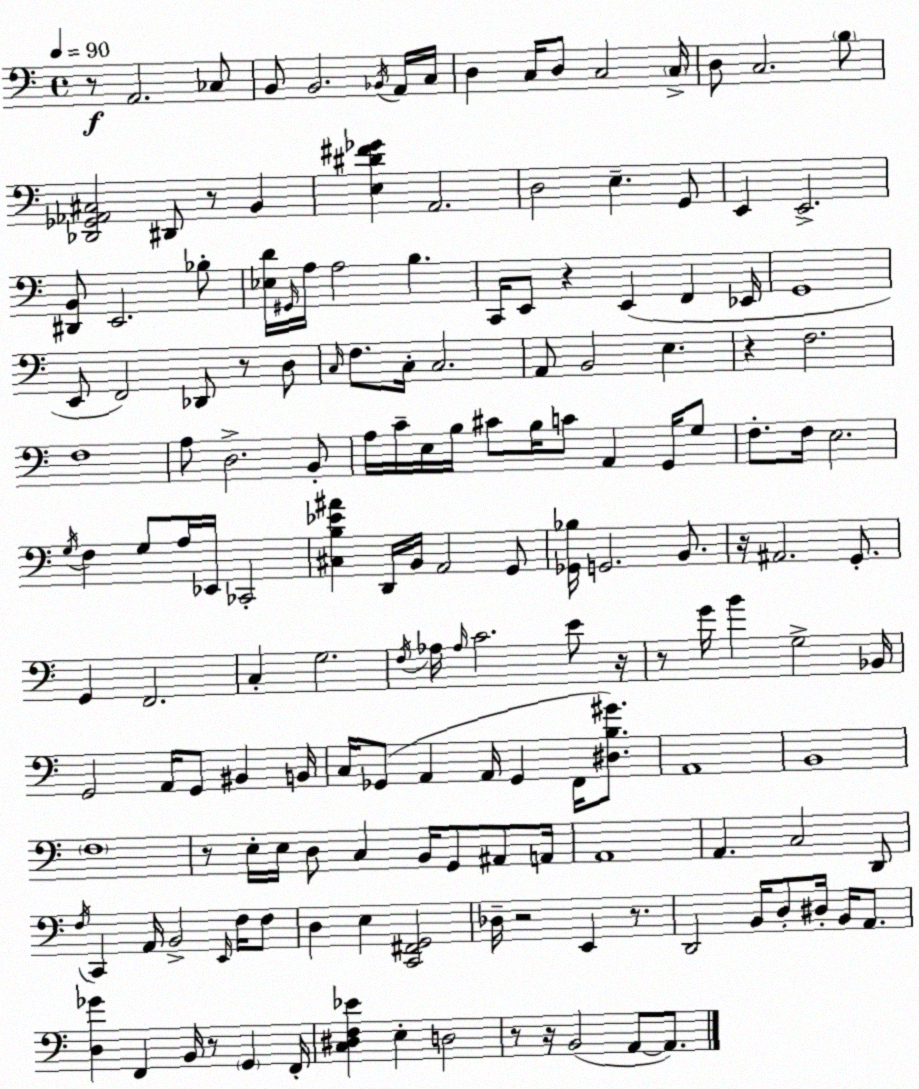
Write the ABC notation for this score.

X:1
T:
M:C
L:1/8
Q:1/4=90
K:Am clef=bass
!f!z A,,6 _C, | B,, B,,6 {/_B,,/2} A,,/2 C,/2 | D,2 C,/2 D, C,4 !accent!C,/2 | D, C,6 B, |
[_D,,_G,,_A,,^C,]4 ^D,, z B,,2 | [E,^D^F_G]2 A,,6 | D,4 !tenuto!E,3 G,, | E,,2 !accent!E,,6 |
[^D,,B,,] E,,6 ._B, | [_E,D]/2 {^G,,/2} A,/2 A,4 B,3 | C,,/2 E,, z2 (E,,2 F,,2 _E,,/2 | G,,8 |
E,, F,,4) _D,, z =D, | {C,/2} F,3/2 .C,/2 C,6 | A,, B,,4 E,3 | z2 F,6 |
F,8 | A, !accent!D,6 .B,, | A,/2 !tenuto!C/2 E,/2 B,/2 ^C B,/2 =C A,,2 G,,/2 G, | .F,3/2 F,/2 E,6 |
{/G,/2} F,2 G, A,/2 _E,,/2 ._C,,4 | [^C,B,_E^A]2 D,,/2 B,,/2 =A,,4 G,, | [_G,,_B,]/2 =G,,6 =B,,3/2 | z/2 ^A,,6 .G,,3/2 |
G,,2 F,,6 | .C,2 G,6 | {/F,/2} _A,/2 {_A,/2} C6 E z/2 | z G/2 B2 !accent!G,4 _B,,/2 |
G,,4 A,,/2 G,, ^B,,2 =B,,/2 | C,/2 (_G,, A,,2 A,,/2 _G,,2 F,,/2 [^D,B,^G]3/2) | A,,8 | B,,8 |
F,8 | z .E,/2 E,/2 D, C,2 B,,/2 G,, ^A,, =A,,/2 | A,,8 | A,,3 C,4 D,, |
{/F,/2} C,,2 A,,/2 !accent!B,,4 {E,,/2} F,/2 F, | D,2 E,2 [C,,^F,,G,,]4 | !tenuto!_D,/2 z4 E,,2 z3/2 | D,,4 B,,/2 .D, .^D,/2 B,,/2 A,,3/2 |
[D,_G]2 F,,2 B,,/2 z =G,,2 .F,,/2 | [C,^D,F,_E]2 .=E,2 =D,4 | z z/2 (B,,4 A,,- A,,3/2) |]